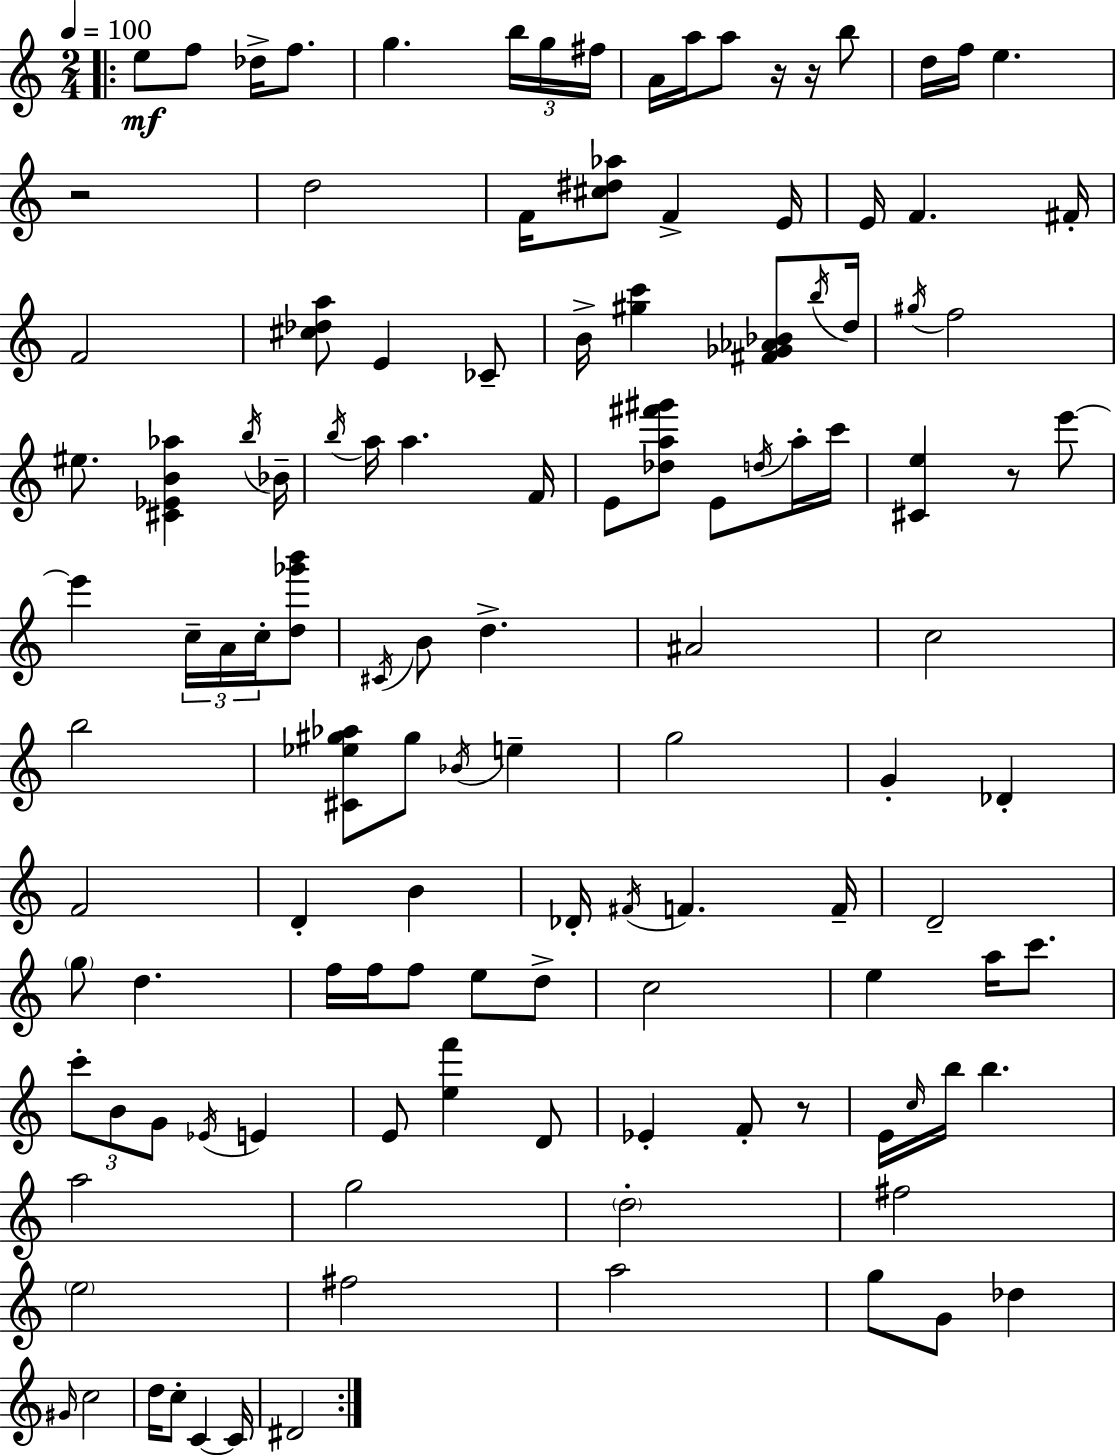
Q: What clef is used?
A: treble